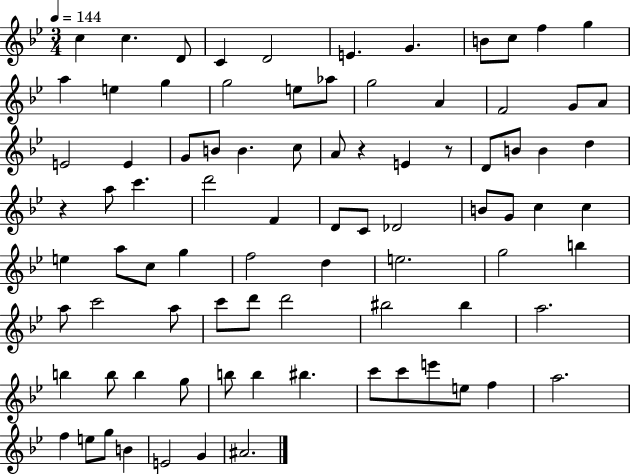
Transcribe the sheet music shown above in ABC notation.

X:1
T:
M:3/4
L:1/8
Q:1/4=144
K:Bb
c2 c3 D | C2 D4 | =E3 G3 | =B c f2 g2 |
a2 =e2 g2 | g4 =e _a | g4 A2 | F4 G A |
=E4 =E2 | G =B =B3 c | A z2 =E2 z | D =B =B2 d2 |
z2 a c'3 | d'4 F2 | D C _D4 | =B G c2 c2 |
=e2 a c g2 | f4 d2 | =e6 | g4 =b2 |
a c'4 a | c' d' d'4 | ^b4 ^b2 | a6 |
=b2 =b =b2 g | =b =b2 ^b3 | c' c' =e' =e f2 | a6 |
f2 =e g =B2 | =E4 G2 | ^A6 |]